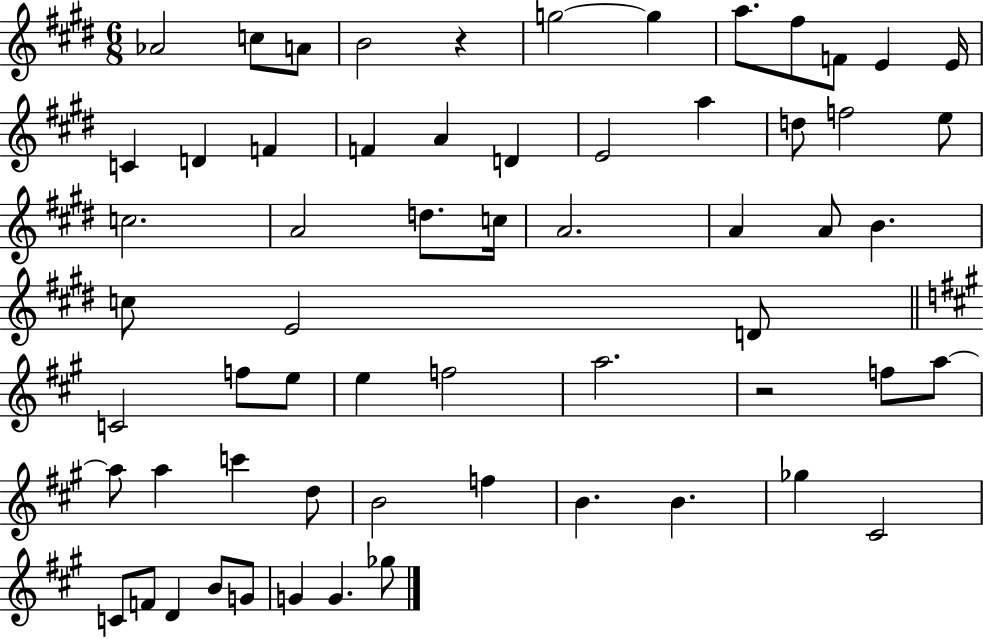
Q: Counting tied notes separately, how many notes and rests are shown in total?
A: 61